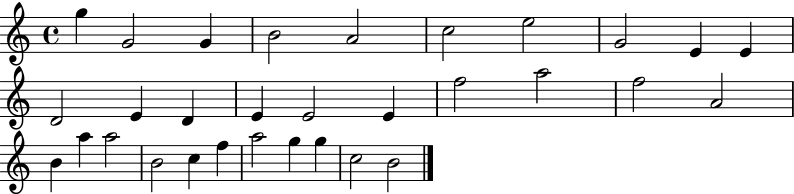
{
  \clef treble
  \time 4/4
  \defaultTimeSignature
  \key c \major
  g''4 g'2 g'4 | b'2 a'2 | c''2 e''2 | g'2 e'4 e'4 | \break d'2 e'4 d'4 | e'4 e'2 e'4 | f''2 a''2 | f''2 a'2 | \break b'4 a''4 a''2 | b'2 c''4 f''4 | a''2 g''4 g''4 | c''2 b'2 | \break \bar "|."
}